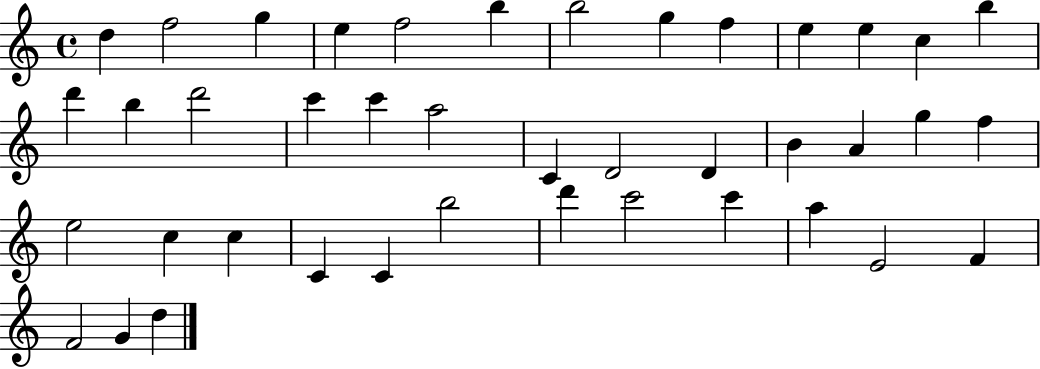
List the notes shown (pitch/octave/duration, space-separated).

D5/q F5/h G5/q E5/q F5/h B5/q B5/h G5/q F5/q E5/q E5/q C5/q B5/q D6/q B5/q D6/h C6/q C6/q A5/h C4/q D4/h D4/q B4/q A4/q G5/q F5/q E5/h C5/q C5/q C4/q C4/q B5/h D6/q C6/h C6/q A5/q E4/h F4/q F4/h G4/q D5/q